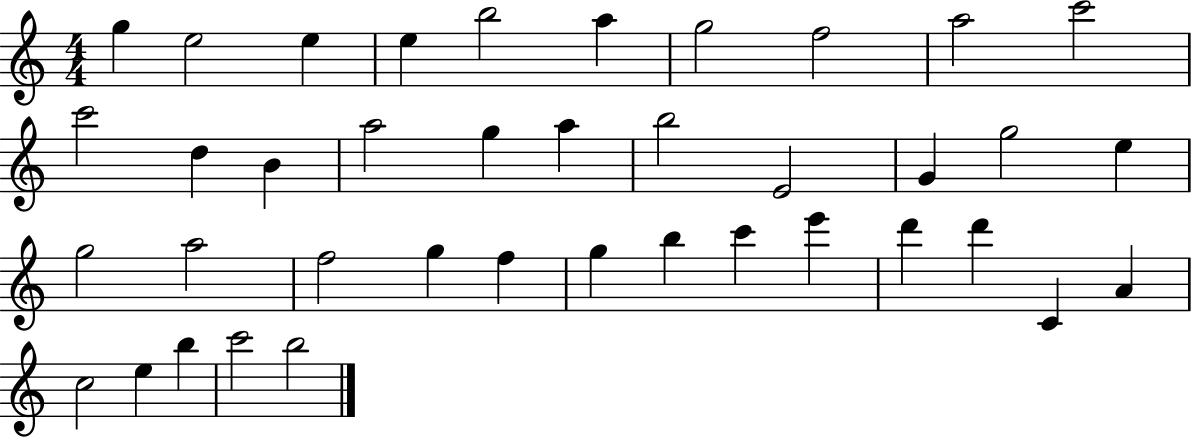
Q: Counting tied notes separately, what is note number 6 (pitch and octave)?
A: A5